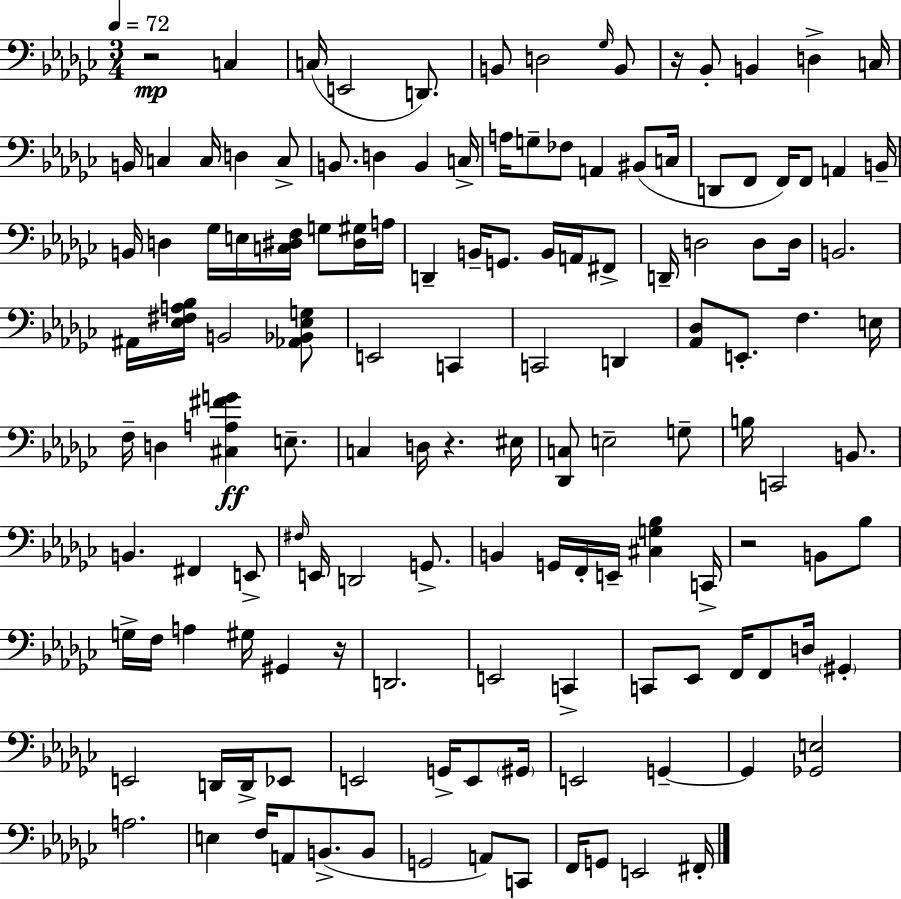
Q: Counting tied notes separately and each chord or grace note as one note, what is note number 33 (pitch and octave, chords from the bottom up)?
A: B2